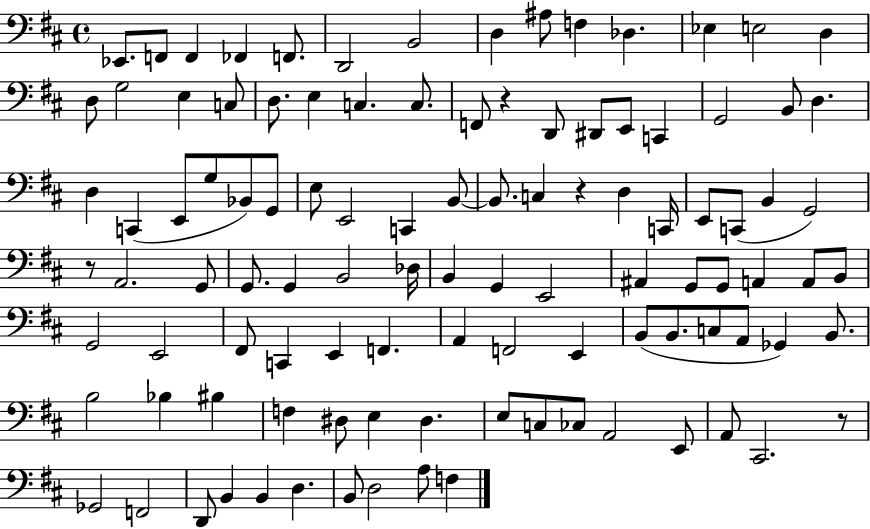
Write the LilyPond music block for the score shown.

{
  \clef bass
  \time 4/4
  \defaultTimeSignature
  \key d \major
  ees,8. f,8 f,4 fes,4 f,8. | d,2 b,2 | d4 ais8 f4 des4. | ees4 e2 d4 | \break d8 g2 e4 c8 | d8. e4 c4. c8. | f,8 r4 d,8 dis,8 e,8 c,4 | g,2 b,8 d4. | \break d4 c,4( e,8 g8 bes,8) g,8 | e8 e,2 c,4 b,8~ | b,8. c4 r4 d4 c,16 | e,8 c,8( b,4 g,2) | \break r8 a,2. g,8 | g,8. g,4 b,2 des16 | b,4 g,4 e,2 | ais,4 g,8 g,8 a,4 a,8 b,8 | \break g,2 e,2 | fis,8 c,4 e,4 f,4. | a,4 f,2 e,4 | b,8( b,8. c8 a,8 ges,4) b,8. | \break b2 bes4 bis4 | f4 dis8 e4 dis4. | e8 c8 ces8 a,2 e,8 | a,8 cis,2. r8 | \break ges,2 f,2 | d,8 b,4 b,4 d4. | b,8 d2 a8 f4 | \bar "|."
}